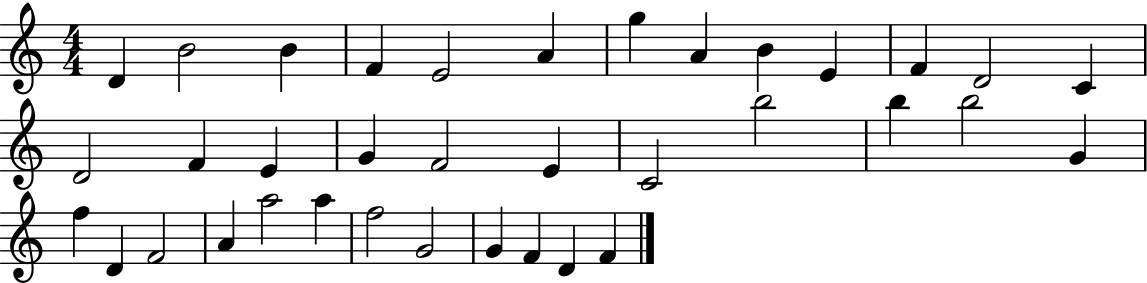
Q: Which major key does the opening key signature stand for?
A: C major